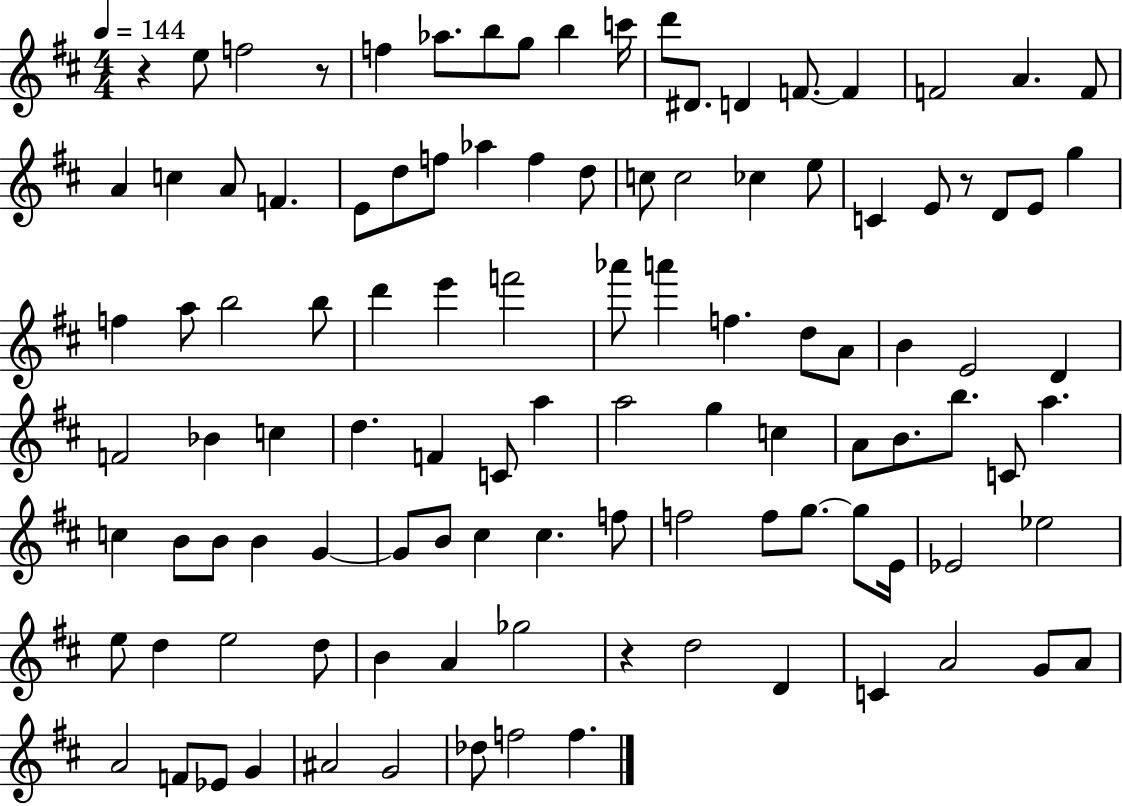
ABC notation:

X:1
T:
M:4/4
L:1/8
Q:1/4=144
K:D
z2 e =f4 z | =f2 _a3/2 b g b2 =c'/2 | d' ^D3/2 =D2 =F3/2- =F2 | =F4 A3 =F |
A2 =c2 A =F3 | E d =f _a2 =f2 d | =c =c4 _c2 e | =C2 E z D E g2 |
=f2 a b4 b | d'2 e'2 =f'4 | _a' =a'2 =f3 d =A | B2 E4 D2 |
=F4 _B2 =c2 | d3 =F2 =C a2 | a4 g2 =c2 | A B3/2 b3/2 =C a3 |
=c2 B B B2 G2- | G B c2 c3 =f | =f4 =f g3/2- g E/2 | _E4 _e4 |
e d2 e4 d | B2 A2 _g4 | z2 d4 D2 | =C2 A4 G A |
A4 =F _E G2 | ^A4 G4 | _d =f4 =f3 |]